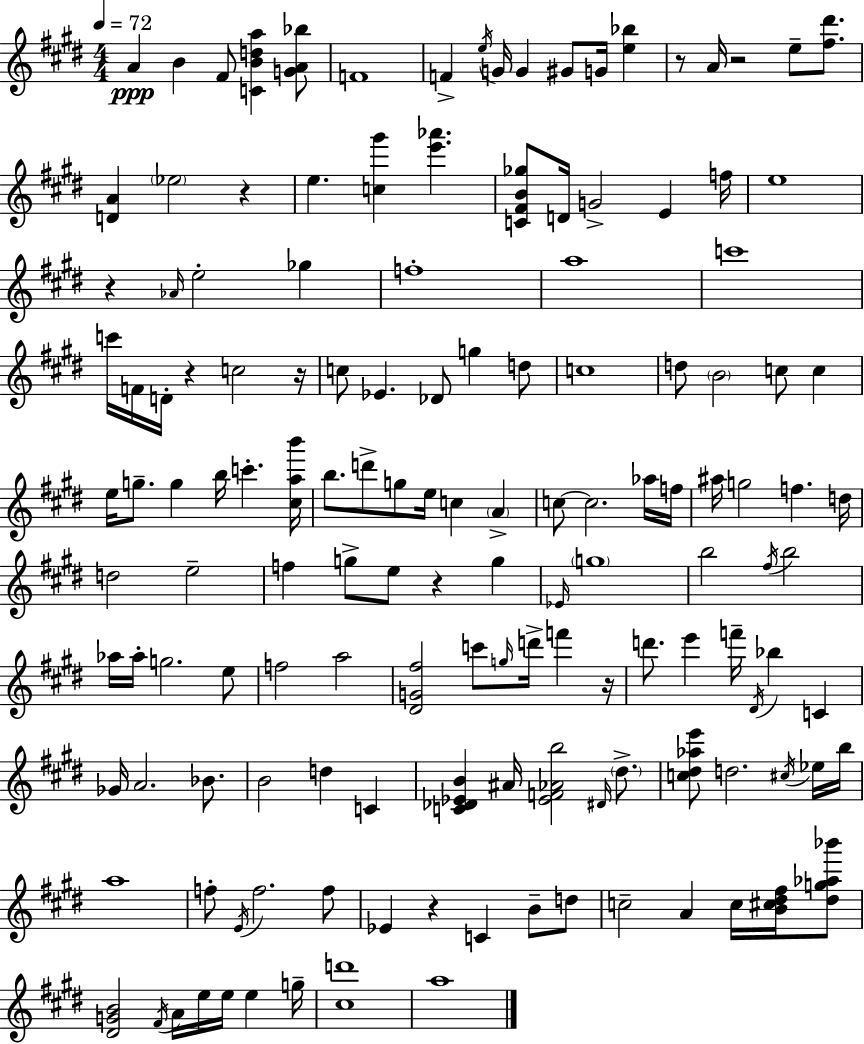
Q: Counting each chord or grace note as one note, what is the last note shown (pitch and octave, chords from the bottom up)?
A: A5